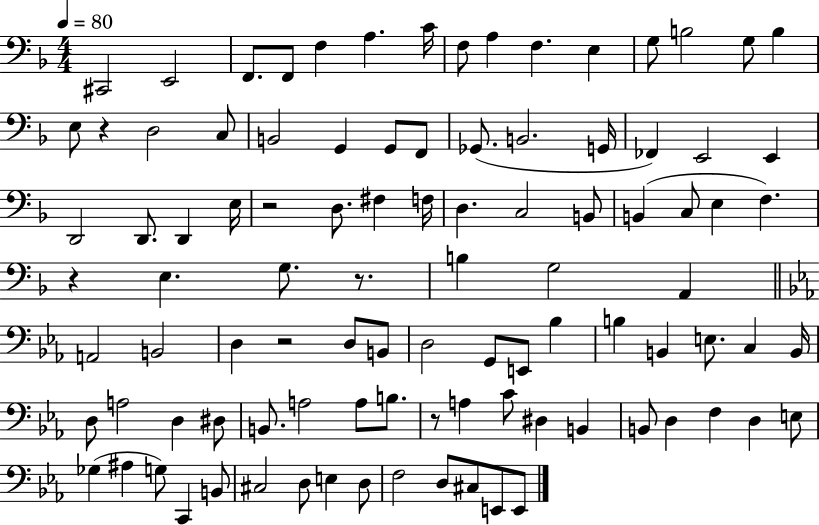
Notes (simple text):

C#2/h E2/h F2/e. F2/e F3/q A3/q. C4/s F3/e A3/q F3/q. E3/q G3/e B3/h G3/e B3/q E3/e R/q D3/h C3/e B2/h G2/q G2/e F2/e Gb2/e. B2/h. G2/s Fb2/q E2/h E2/q D2/h D2/e. D2/q E3/s R/h D3/e. F#3/q F3/s D3/q. C3/h B2/e B2/q C3/e E3/q F3/q. R/q E3/q. G3/e. R/e. B3/q G3/h A2/q A2/h B2/h D3/q R/h D3/e B2/e D3/h G2/e E2/e Bb3/q B3/q B2/q E3/e. C3/q B2/s D3/e A3/h D3/q D#3/e B2/e. A3/h A3/e B3/e. R/e A3/q C4/e D#3/q B2/q B2/e D3/q F3/q D3/q E3/e Gb3/q A#3/q G3/e C2/q B2/e C#3/h D3/e E3/q D3/e F3/h D3/e C#3/e E2/e E2/e